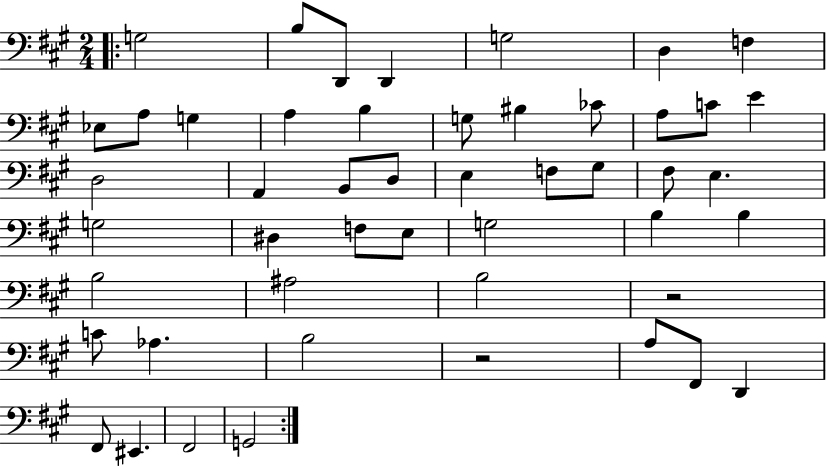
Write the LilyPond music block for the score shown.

{
  \clef bass
  \numericTimeSignature
  \time 2/4
  \key a \major
  \repeat volta 2 { \bar ".|:" g2 | b8 d,8 d,4 | g2 | d4 f4 | \break ees8 a8 g4 | a4 b4 | g8 bis4 ces'8 | a8 c'8 e'4 | \break d2 | a,4 b,8 d8 | e4 f8 gis8 | fis8 e4. | \break g2 | dis4 f8 e8 | g2 | b4 b4 | \break b2 | ais2 | b2 | r2 | \break c'8 aes4. | b2 | r2 | a8 fis,8 d,4 | \break fis,8 eis,4. | fis,2 | g,2 | }
}